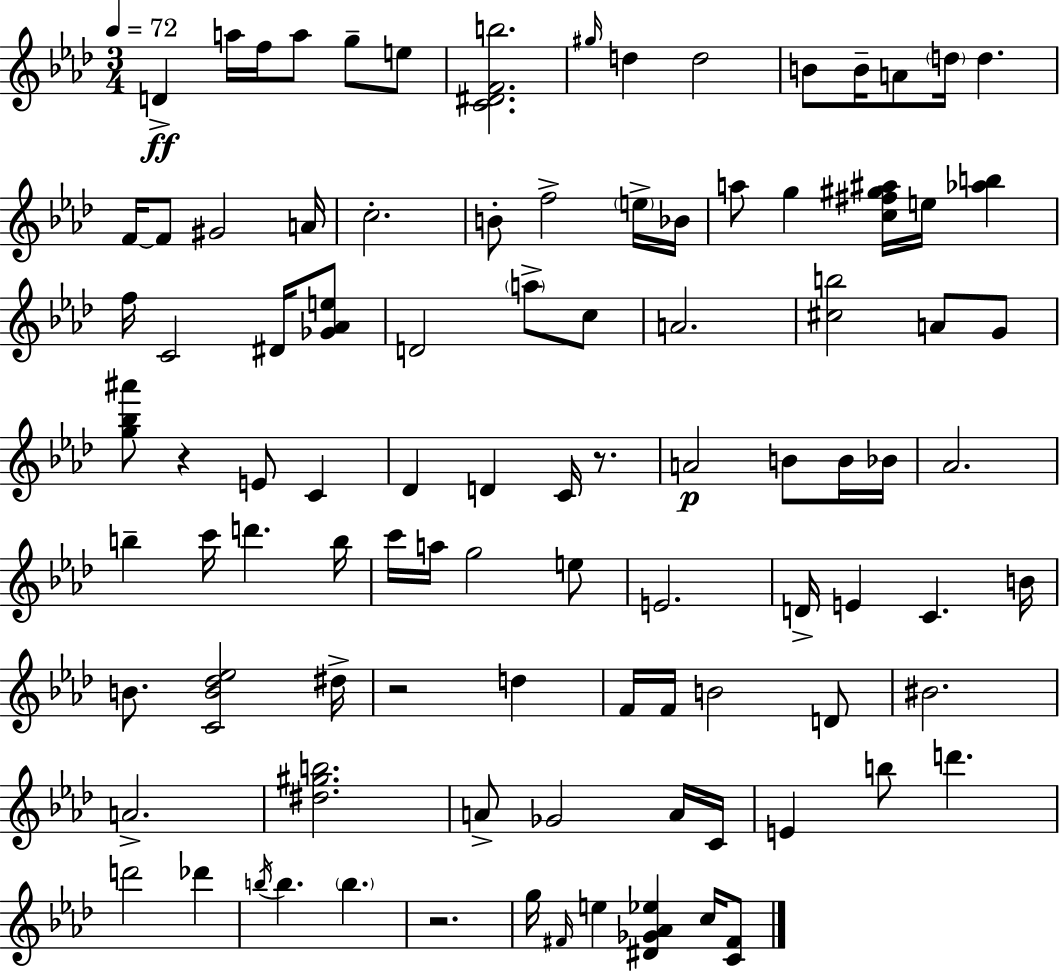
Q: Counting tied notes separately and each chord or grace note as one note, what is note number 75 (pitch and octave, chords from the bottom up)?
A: [D#5,G#5,B5]